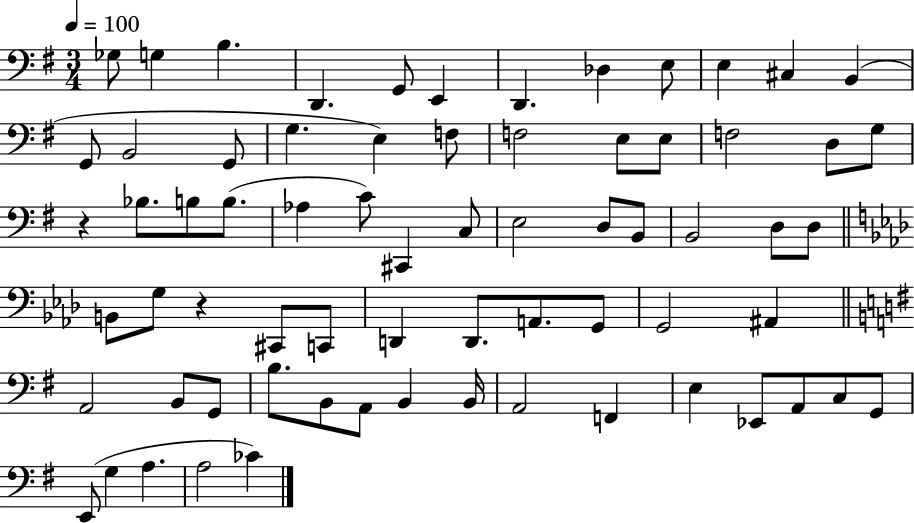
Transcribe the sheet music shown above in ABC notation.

X:1
T:
M:3/4
L:1/8
Q:1/4=100
K:G clef=bass
_G, =G,2 B,3 | D,,3 G,, E,,2 | D,,3 _D,2 E, | E,2 ^C,2 (B,,2 |
G,, B,,4 G,, | G,3 E,2) =F, | =F,4 E, E, | =F,4 D, G, |
z2 _B,3/2 =B, (=B,3/2 | _A,2 C) ^C,,2 =C, | E,4 D, B,, | B,,4 D, D, ||
K:Fm clef=bass
=B,, G, z2 ^C,, =C,, | =D,,2 =D,,3/2 =A,,3/2 G,, | G,,4 ^A,,2 ||
K:G clef=bass
A,,4 B,, G,, | B,3/2 B,, A,, B,,2 B,,/2 | A,,4 =F,,2 | E,2 _E,, A,, C, G,, |
(E,, G,2 A,3 | A,4 _C2) |]